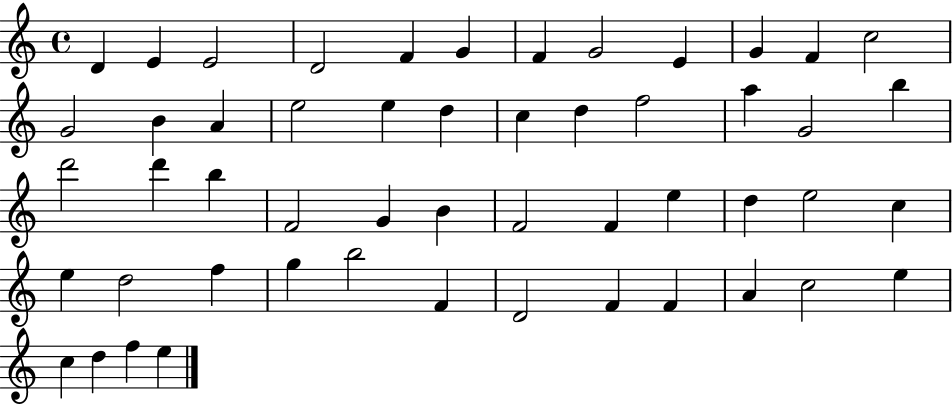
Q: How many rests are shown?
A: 0